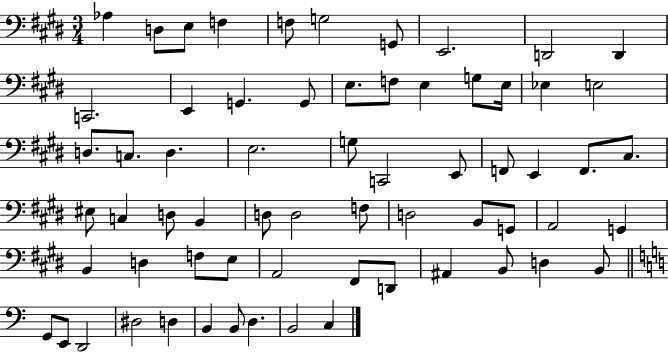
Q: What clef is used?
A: bass